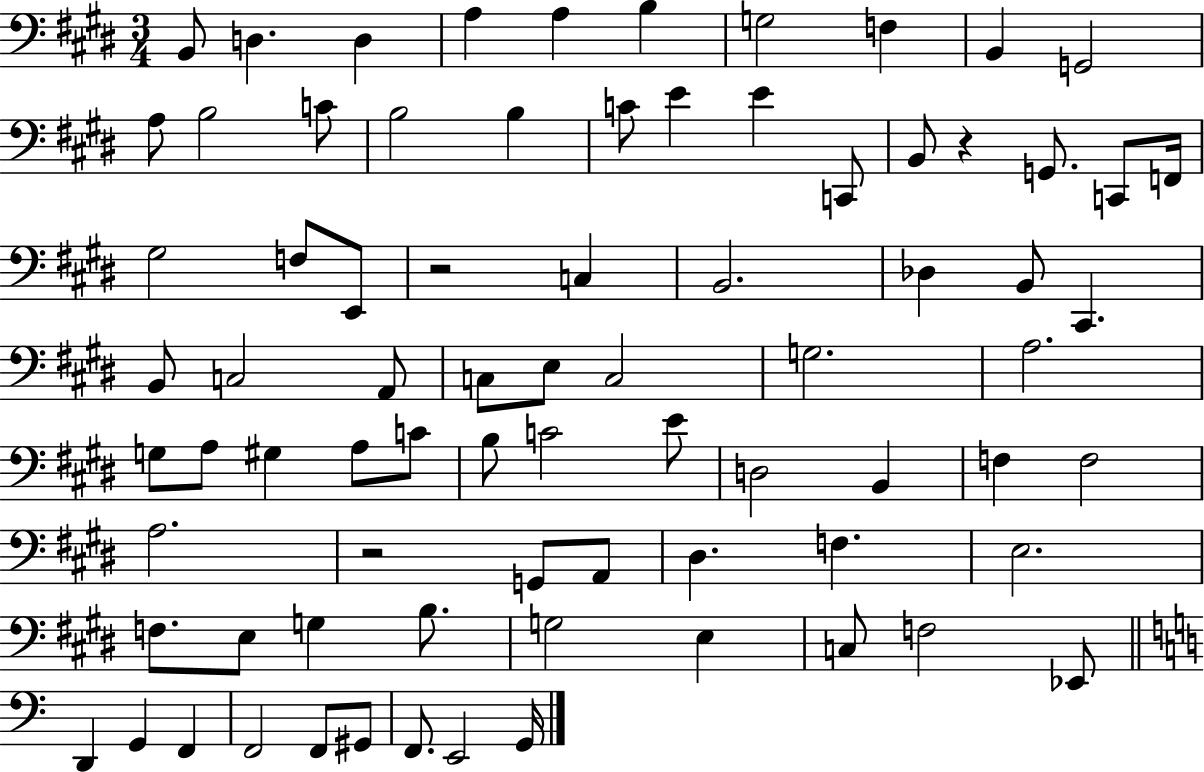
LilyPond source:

{
  \clef bass
  \numericTimeSignature
  \time 3/4
  \key e \major
  b,8 d4. d4 | a4 a4 b4 | g2 f4 | b,4 g,2 | \break a8 b2 c'8 | b2 b4 | c'8 e'4 e'4 c,8 | b,8 r4 g,8. c,8 f,16 | \break gis2 f8 e,8 | r2 c4 | b,2. | des4 b,8 cis,4. | \break b,8 c2 a,8 | c8 e8 c2 | g2. | a2. | \break g8 a8 gis4 a8 c'8 | b8 c'2 e'8 | d2 b,4 | f4 f2 | \break a2. | r2 g,8 a,8 | dis4. f4. | e2. | \break f8. e8 g4 b8. | g2 e4 | c8 f2 ees,8 | \bar "||" \break \key c \major d,4 g,4 f,4 | f,2 f,8 gis,8 | f,8. e,2 g,16 | \bar "|."
}